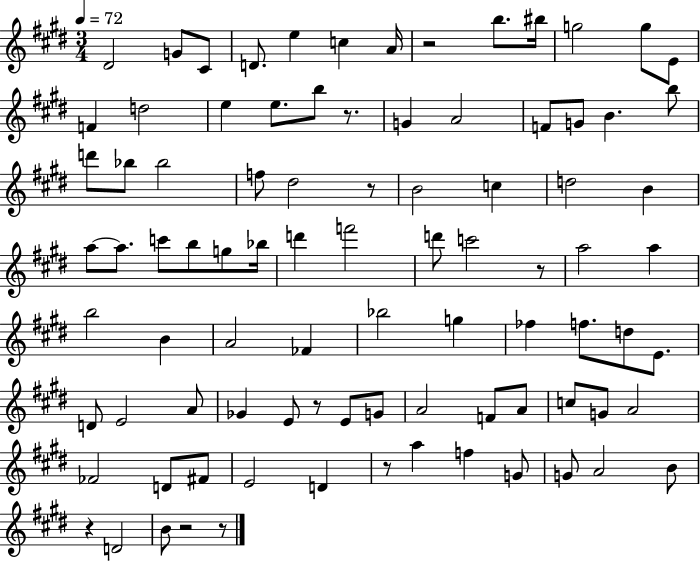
D#4/h G4/e C#4/e D4/e. E5/q C5/q A4/s R/h B5/e. B#5/s G5/h G5/e E4/e F4/q D5/h E5/q E5/e. B5/e R/e. G4/q A4/h F4/e G4/e B4/q. B5/e D6/e Bb5/e Bb5/h F5/e D#5/h R/e B4/h C5/q D5/h B4/q A5/e A5/e. C6/e B5/e G5/e Bb5/s D6/q F6/h D6/e C6/h R/e A5/h A5/q B5/h B4/q A4/h Fb4/q Bb5/h G5/q Fb5/q F5/e. D5/e E4/e. D4/e E4/h A4/e Gb4/q E4/e R/e E4/e G4/e A4/h F4/e A4/e C5/e G4/e A4/h Fb4/h D4/e F#4/e E4/h D4/q R/e A5/q F5/q G4/e G4/e A4/h B4/e R/q D4/h B4/e R/h R/e